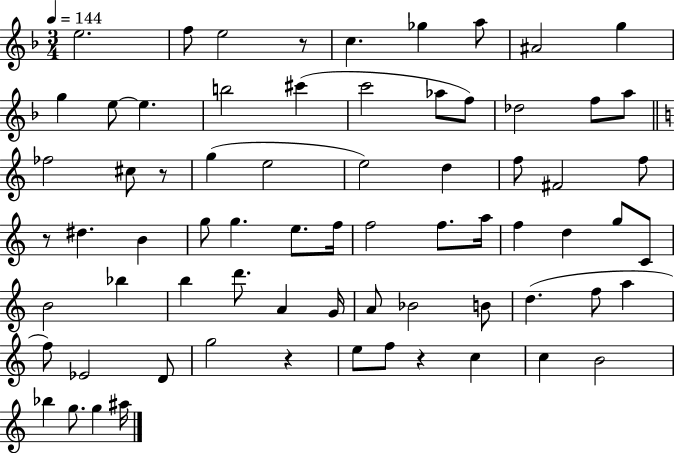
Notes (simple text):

E5/h. F5/e E5/h R/e C5/q. Gb5/q A5/e A#4/h G5/q G5/q E5/e E5/q. B5/h C#6/q C6/h Ab5/e F5/e Db5/h F5/e A5/e Fb5/h C#5/e R/e G5/q E5/h E5/h D5/q F5/e F#4/h F5/e R/e D#5/q. B4/q G5/e G5/q. E5/e. F5/s F5/h F5/e. A5/s F5/q D5/q G5/e C4/e B4/h Bb5/q B5/q D6/e. A4/q G4/s A4/e Bb4/h B4/e D5/q. F5/e A5/q F5/e Eb4/h D4/e G5/h R/q E5/e F5/e R/q C5/q C5/q B4/h Bb5/q G5/e. G5/q A#5/s